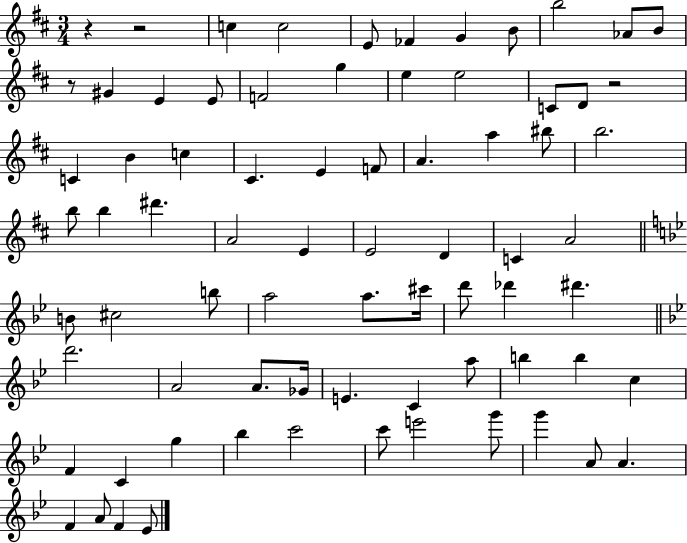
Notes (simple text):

R/q R/h C5/q C5/h E4/e Fb4/q G4/q B4/e B5/h Ab4/e B4/e R/e G#4/q E4/q E4/e F4/h G5/q E5/q E5/h C4/e D4/e R/h C4/q B4/q C5/q C#4/q. E4/q F4/e A4/q. A5/q B#5/e B5/h. B5/e B5/q D#6/q. A4/h E4/q E4/h D4/q C4/q A4/h B4/e C#5/h B5/e A5/h A5/e. C#6/s D6/e Db6/q D#6/q. D6/h. A4/h A4/e. Gb4/s E4/q. C4/q A5/e B5/q B5/q C5/q F4/q C4/q G5/q Bb5/q C6/h C6/e E6/h G6/e G6/q A4/e A4/q. F4/q A4/e F4/q Eb4/e